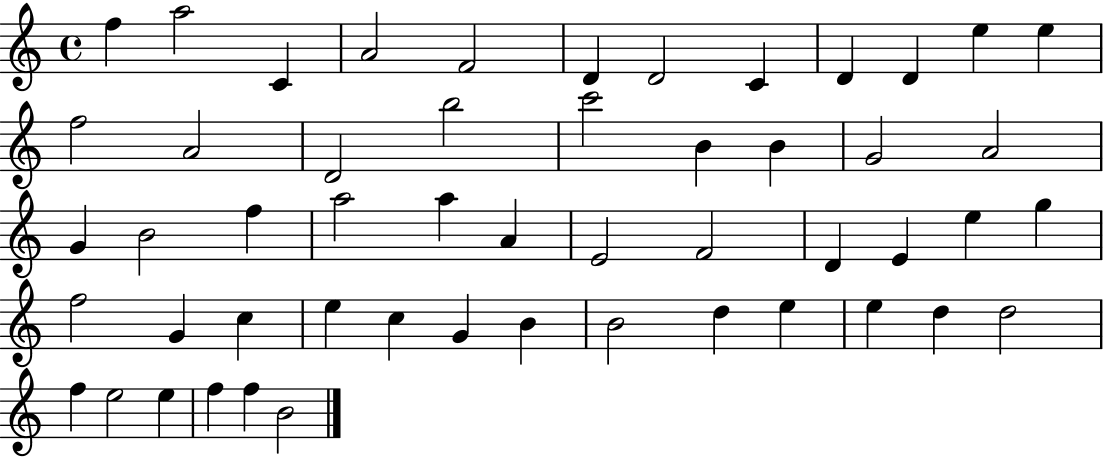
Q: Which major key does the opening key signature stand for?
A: C major